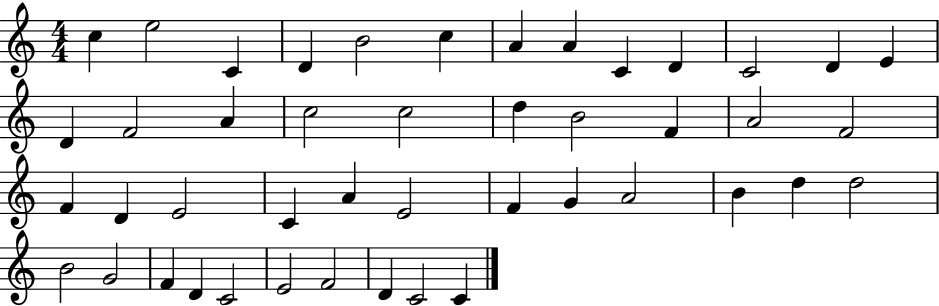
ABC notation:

X:1
T:
M:4/4
L:1/8
K:C
c2 e4 C2 | D2 B4 c2 | A2 A2 C2 D2 | C4 D2 E2 |
D2 F4 A2 | c4 c4 | d2 B4 F2 | A4 F4 |
F2 D2 E4 | C2 A2 E4 | F2 G2 A4 | B2 d2 d4 |
B4 G4 | F2 D2 C4 | E4 F4 | D2 C4 C2 |]